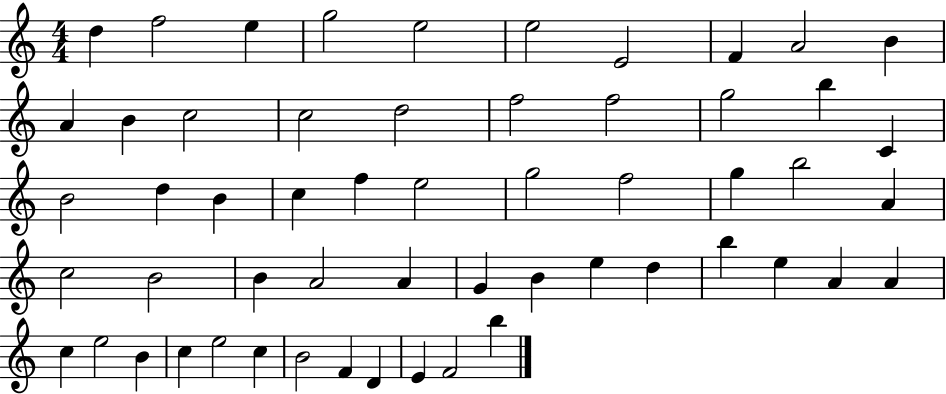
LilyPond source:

{
  \clef treble
  \numericTimeSignature
  \time 4/4
  \key c \major
  d''4 f''2 e''4 | g''2 e''2 | e''2 e'2 | f'4 a'2 b'4 | \break a'4 b'4 c''2 | c''2 d''2 | f''2 f''2 | g''2 b''4 c'4 | \break b'2 d''4 b'4 | c''4 f''4 e''2 | g''2 f''2 | g''4 b''2 a'4 | \break c''2 b'2 | b'4 a'2 a'4 | g'4 b'4 e''4 d''4 | b''4 e''4 a'4 a'4 | \break c''4 e''2 b'4 | c''4 e''2 c''4 | b'2 f'4 d'4 | e'4 f'2 b''4 | \break \bar "|."
}